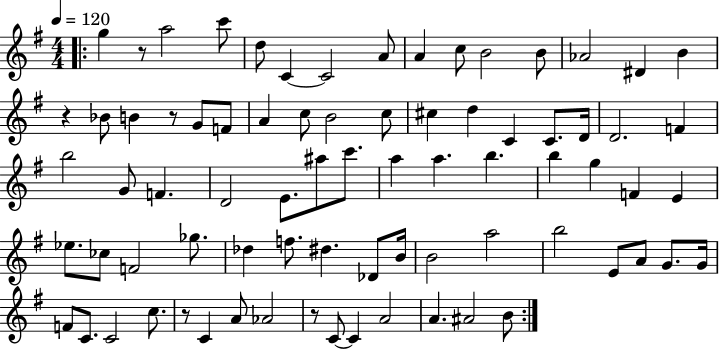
{
  \clef treble
  \numericTimeSignature
  \time 4/4
  \key g \major
  \tempo 4 = 120
  \repeat volta 2 { \bar ".|:" g''4 r8 a''2 c'''8 | d''8 c'4~ c'2 a'8 | a'4 c''8 b'2 b'8 | aes'2 dis'4 b'4 | \break r4 bes'8 b'4 r8 g'8 f'8 | a'4 c''8 b'2 c''8 | cis''4 d''4 c'4 c'8. d'16 | d'2. f'4 | \break b''2 g'8 f'4. | d'2 e'8. ais''8 c'''8. | a''4 a''4. b''4. | b''4 g''4 f'4 e'4 | \break ees''8. ces''8 f'2 ges''8. | des''4 f''8. dis''4. des'8 b'16 | b'2 a''2 | b''2 e'8 a'8 g'8. g'16 | \break f'8 c'8. c'2 c''8. | r8 c'4 a'8 aes'2 | r8 c'8~ c'4 a'2 | a'4. ais'2 b'8 | \break }
}